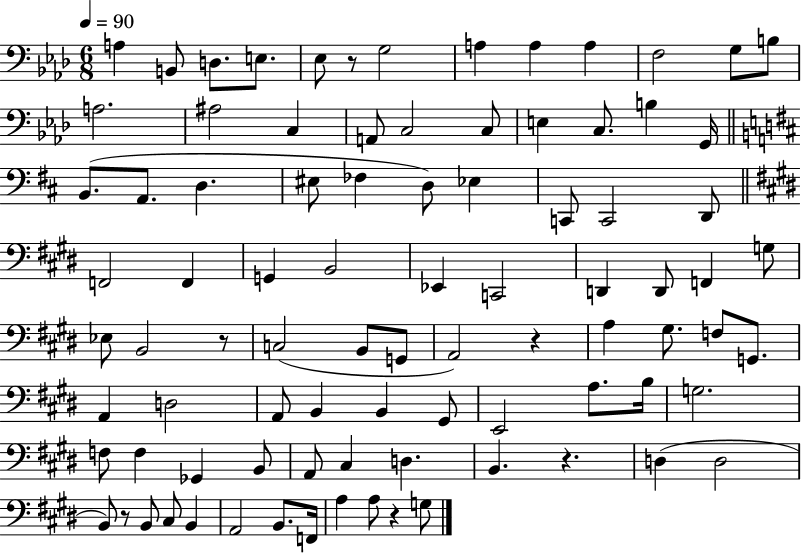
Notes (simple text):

A3/q B2/e D3/e. E3/e. Eb3/e R/e G3/h A3/q A3/q A3/q F3/h G3/e B3/e A3/h. A#3/h C3/q A2/e C3/h C3/e E3/q C3/e. B3/q G2/s B2/e. A2/e. D3/q. E#3/e Fb3/q D3/e Eb3/q C2/e C2/h D2/e F2/h F2/q G2/q B2/h Eb2/q C2/h D2/q D2/e F2/q G3/e Eb3/e B2/h R/e C3/h B2/e G2/e A2/h R/q A3/q G#3/e. F3/e G2/e. A2/q D3/h A2/e B2/q B2/q G#2/e E2/h A3/e. B3/s G3/h. F3/e F3/q Gb2/q B2/e A2/e C#3/q D3/q. B2/q. R/q. D3/q D3/h B2/e R/e B2/e C#3/e B2/q A2/h B2/e. F2/s A3/q A3/e R/q G3/e